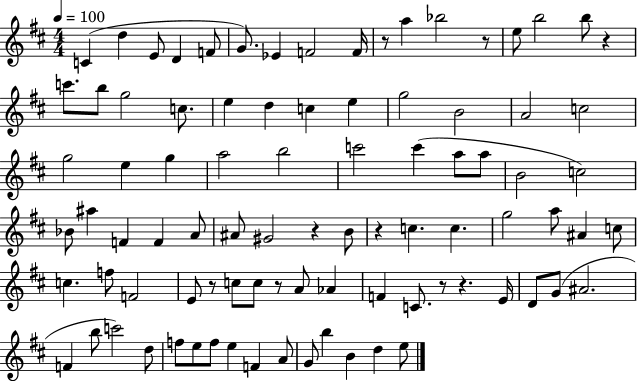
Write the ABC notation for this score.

X:1
T:
M:4/4
L:1/8
Q:1/4=100
K:D
(=C2 d2 E D2 =F | G3/2) _E2 =F4 =F/2 | z a2 _b4 z | e b4 b z2 |
=c'3/2 b g4 =c3/2 | e2 d2 =c2 e2 | g4 B4 | A4 =c4 |
g4 e2 g2 | a4 b4 | =c'4 (=c'2 a a | B4 =c4) |
_B ^a2 =F2 =F2 =A | ^A ^G4 z2 B | z2 =c3 =c3 | g4 a ^A2 =c |
=c3 =f =F4 | E z =c =c z A _A2 | =F2 =C3/2 z z3 E/2 | D (G ^A6 |
=F2 b =c'4) d | =f e =f e2 =F2 A | G b2 B2 d2 e |]